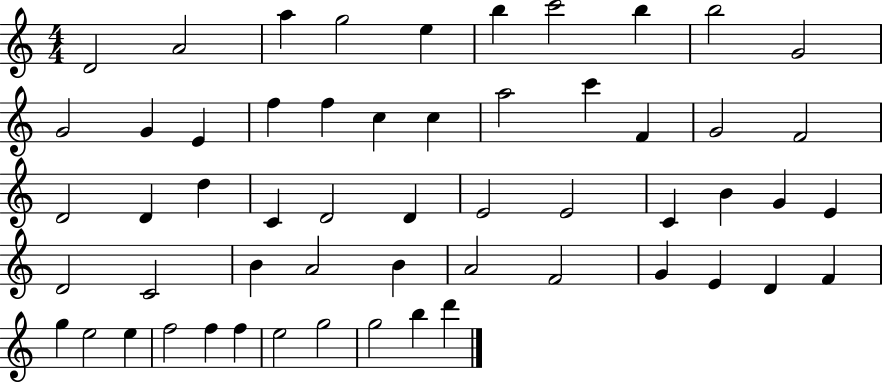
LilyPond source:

{
  \clef treble
  \numericTimeSignature
  \time 4/4
  \key c \major
  d'2 a'2 | a''4 g''2 e''4 | b''4 c'''2 b''4 | b''2 g'2 | \break g'2 g'4 e'4 | f''4 f''4 c''4 c''4 | a''2 c'''4 f'4 | g'2 f'2 | \break d'2 d'4 d''4 | c'4 d'2 d'4 | e'2 e'2 | c'4 b'4 g'4 e'4 | \break d'2 c'2 | b'4 a'2 b'4 | a'2 f'2 | g'4 e'4 d'4 f'4 | \break g''4 e''2 e''4 | f''2 f''4 f''4 | e''2 g''2 | g''2 b''4 d'''4 | \break \bar "|."
}